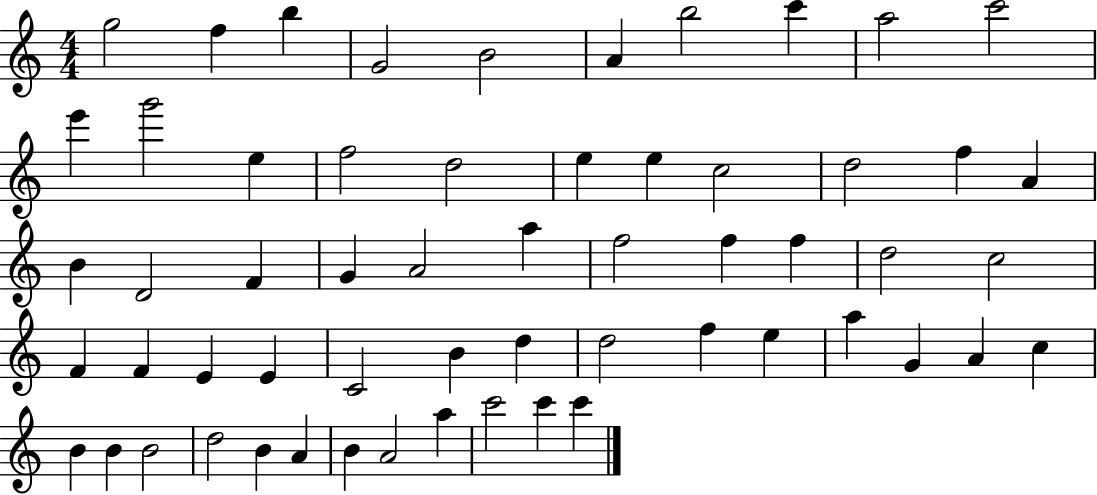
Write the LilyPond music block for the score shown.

{
  \clef treble
  \numericTimeSignature
  \time 4/4
  \key c \major
  g''2 f''4 b''4 | g'2 b'2 | a'4 b''2 c'''4 | a''2 c'''2 | \break e'''4 g'''2 e''4 | f''2 d''2 | e''4 e''4 c''2 | d''2 f''4 a'4 | \break b'4 d'2 f'4 | g'4 a'2 a''4 | f''2 f''4 f''4 | d''2 c''2 | \break f'4 f'4 e'4 e'4 | c'2 b'4 d''4 | d''2 f''4 e''4 | a''4 g'4 a'4 c''4 | \break b'4 b'4 b'2 | d''2 b'4 a'4 | b'4 a'2 a''4 | c'''2 c'''4 c'''4 | \break \bar "|."
}